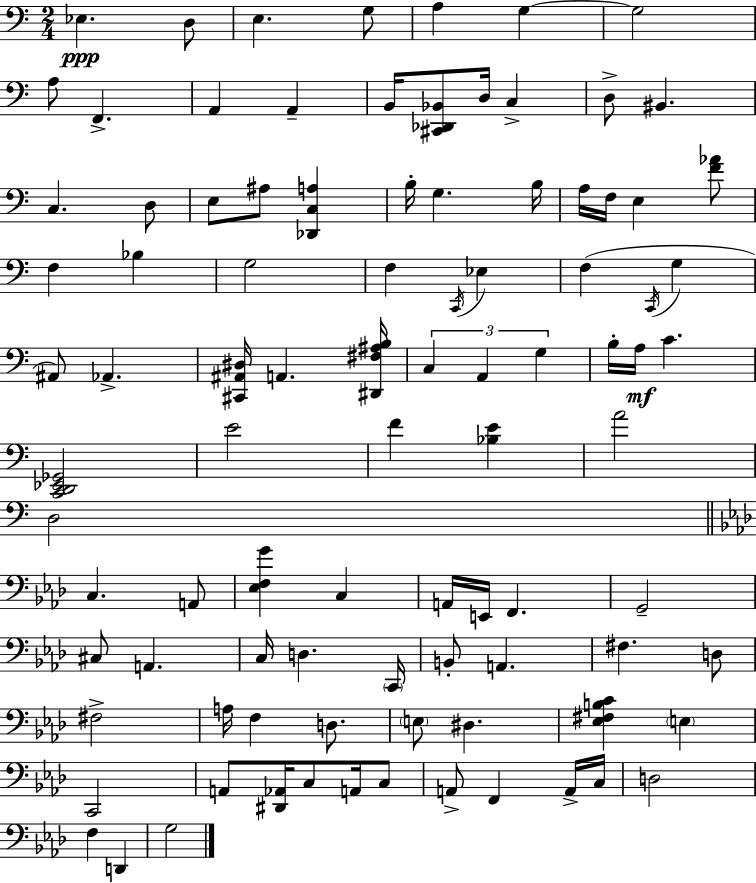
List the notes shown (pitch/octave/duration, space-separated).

Eb3/q. D3/e E3/q. G3/e A3/q G3/q G3/h A3/e F2/q. A2/q A2/q B2/s [C#2,Db2,Bb2]/e D3/s C3/q D3/e B#2/q. C3/q. D3/e E3/e A#3/e [Db2,C3,A3]/q B3/s G3/q. B3/s A3/s F3/s E3/q [F4,Ab4]/e F3/q Bb3/q G3/h F3/q {C2/s} Eb3/q F3/q {C2/s} G3/q A#2/e Ab2/q. [C#2,A#2,D#3]/s A2/q. [D#2,F#3,A#3,B3]/s 3(C3/q A2/q G3/q) B3/s A3/s C4/q. [C2,D2,Eb2,Gb2]/h E4/h F4/q [Bb3,E4]/q A4/h D3/h C3/q. A2/e [Eb3,F3,G4]/q C3/q A2/s E2/s F2/q. G2/h C#3/e A2/q. C3/s D3/q. C2/s B2/e A2/q. F#3/q. D3/e F#3/h A3/s F3/q D3/e. E3/e D#3/q. [Eb3,F#3,B3,C4]/q E3/q C2/h A2/e [D#2,Ab2]/s C3/e A2/s C3/e A2/e F2/q A2/s C3/s D3/h F3/q D2/q G3/h